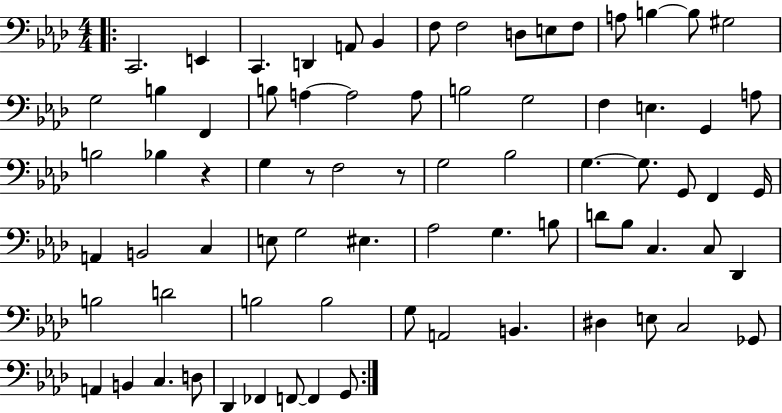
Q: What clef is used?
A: bass